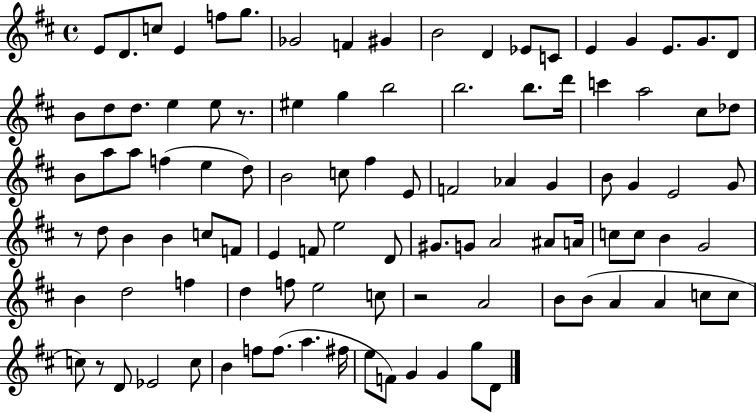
E4/e D4/e. C5/e E4/q F5/e G5/e. Gb4/h F4/q G#4/q B4/h D4/q Eb4/e C4/e E4/q G4/q E4/e. G4/e. D4/e B4/e D5/e D5/e. E5/q E5/e R/e. E#5/q G5/q B5/h B5/h. B5/e. D6/s C6/q A5/h C#5/e Db5/e B4/e A5/e A5/e F5/q E5/q D5/e B4/h C5/e F#5/q E4/e F4/h Ab4/q G4/q B4/e G4/q E4/h G4/e R/e D5/e B4/q B4/q C5/e F4/e E4/q F4/e E5/h D4/e G#4/e. G4/e A4/h A#4/e A4/s C5/e C5/e B4/q G4/h B4/q D5/h F5/q D5/q F5/e E5/h C5/e R/h A4/h B4/e B4/e A4/q A4/q C5/e C5/e C5/e R/e D4/e Eb4/h C5/e B4/q F5/e F5/e. A5/q. F#5/s E5/e F4/e G4/q G4/q G5/e D4/e